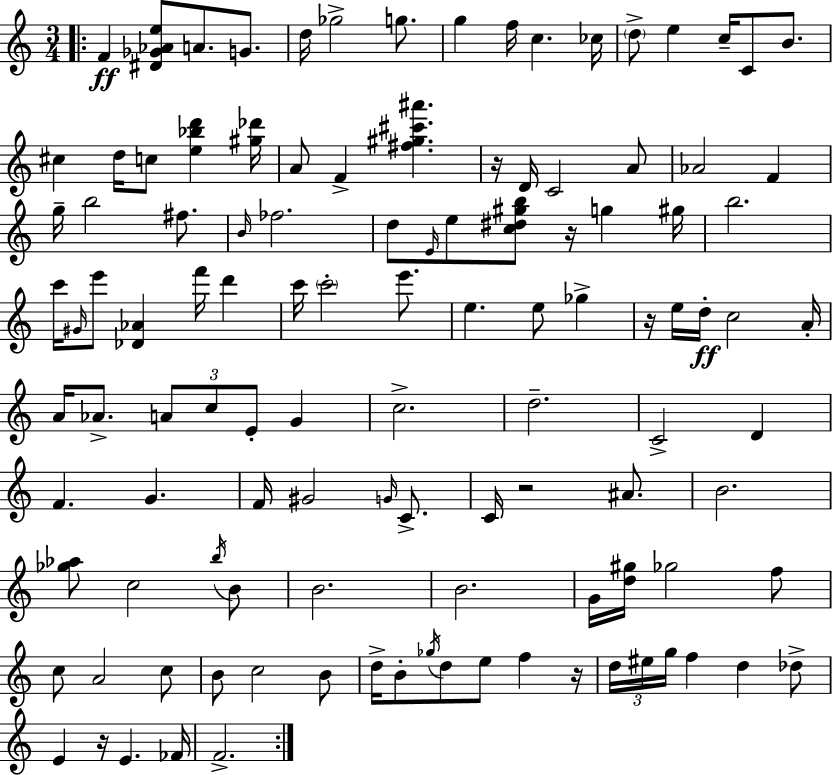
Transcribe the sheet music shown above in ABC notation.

X:1
T:
M:3/4
L:1/8
K:C
|: !ff!F2 [^D_G_Ae] =A3/2 =G3/2 | d/2 !accent!_g4 =g3/2 | g2 f/2 c3 _c/2 | !accent!d e2 !tenuto!c/2 C B3/2 |
^c2 d/2 =c [e_bd']2 [^g_d']/2 | A !accent!F2 [^f^g^c'^a']3 | z/2 D/2 C4 A | _A4 F2 |
!tenuto!g/2 b4 ^f3/2 | {B/2} _f6 | d {E/2} e [c^d^gb] z/2 =g2 ^g/2 | b6 |
c'/2 {^G/2} e' [_D_A]2 f'/2 =d'2 | c'/2 .c'4 e'3/2 | e3 e !accent!_g2 | z/2 e/2 !ff!.d/2 c4 .A/2 |
A/2 !accent!_A3/2 (3=A c .E G2 | !accent!c6 | !tenuto!d6 | !accent!C4 D2 |
F3 G3 | F/2 ^G4 {=G/2} !accent!C3/2 | C/2 z4 ^A3/2 | B6 |
[_g_a] c4 {/b/2} B | B6 | B6 | G/2 [d^g]/2 _g4 f |
c A4 c | B c4 B | !accent!d/2 .B {/_g/2} d e f2 z/2 | (3d/2 ^e/2 g/2 f2 d2 !accent!_d |
E2 z/2 E3 _F/2 | !accent!F6 :|